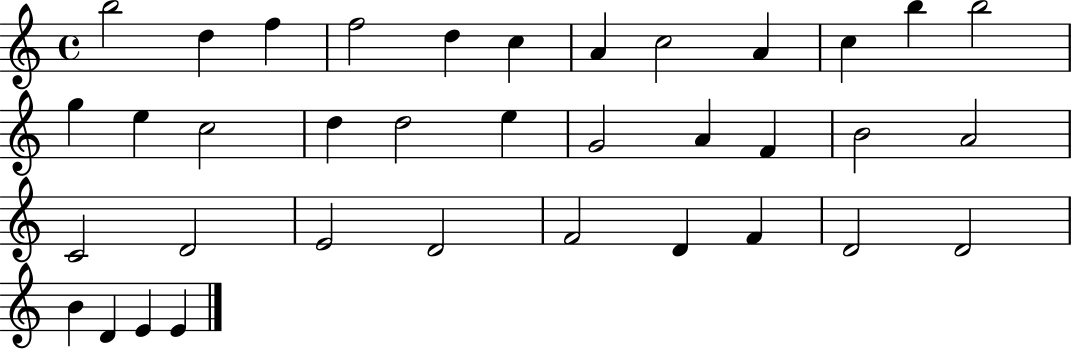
X:1
T:
M:C
L:1/8
K:C
b4 d2 f2 | f4 d2 c2 | A2 c4 A2 | c2 b2 b4 |
g2 e2 c4 | d2 d4 e2 | G4 A2 F2 | B4 A4 |
C4 D4 | E4 D4 | F4 D2 F2 | D4 D4 |
B2 D2 E2 E2 |]